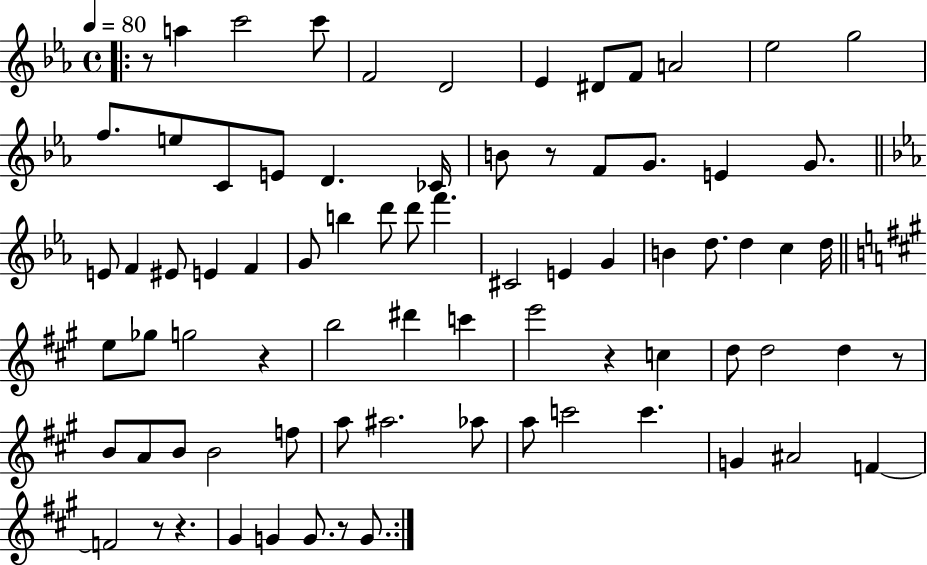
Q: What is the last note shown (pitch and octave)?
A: G4